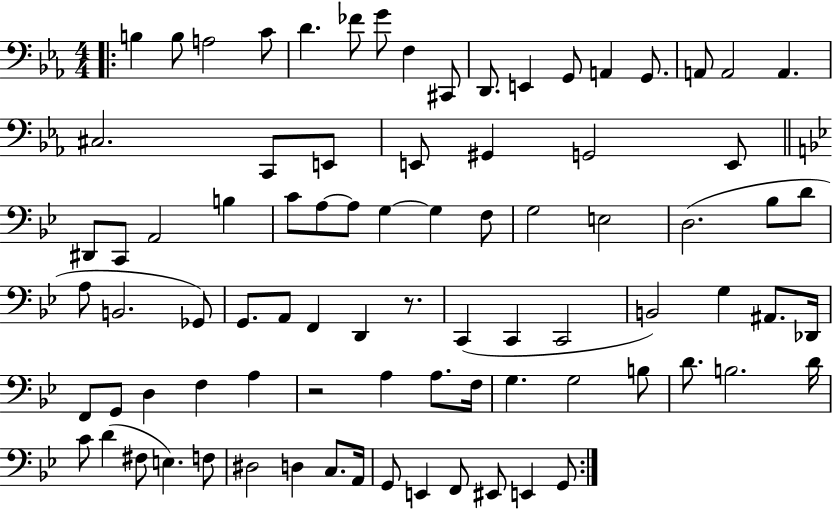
{
  \clef bass
  \numericTimeSignature
  \time 4/4
  \key ees \major
  \repeat volta 2 { \bar ".|:" b4 b8 a2 c'8 | d'4. fes'8 g'8 f4 cis,8 | d,8. e,4 g,8 a,4 g,8. | a,8 a,2 a,4. | \break cis2. c,8 e,8 | e,8 gis,4 g,2 e,8 | \bar "||" \break \key bes \major dis,8 c,8 a,2 b4 | c'8 a8~ a8 g4~ g4 f8 | g2 e2 | d2.( bes8 d'8 | \break a8 b,2. ges,8) | g,8. a,8 f,4 d,4 r8. | c,4( c,4 c,2 | b,2) g4 ais,8. des,16 | \break f,8 g,8 d4 f4 a4 | r2 a4 a8. f16 | g4. g2 b8 | d'8. b2. d'16 | \break c'8 d'4( fis8 e4.) f8 | dis2 d4 c8. a,16 | g,8 e,4 f,8 eis,8 e,4 g,8 | }
}